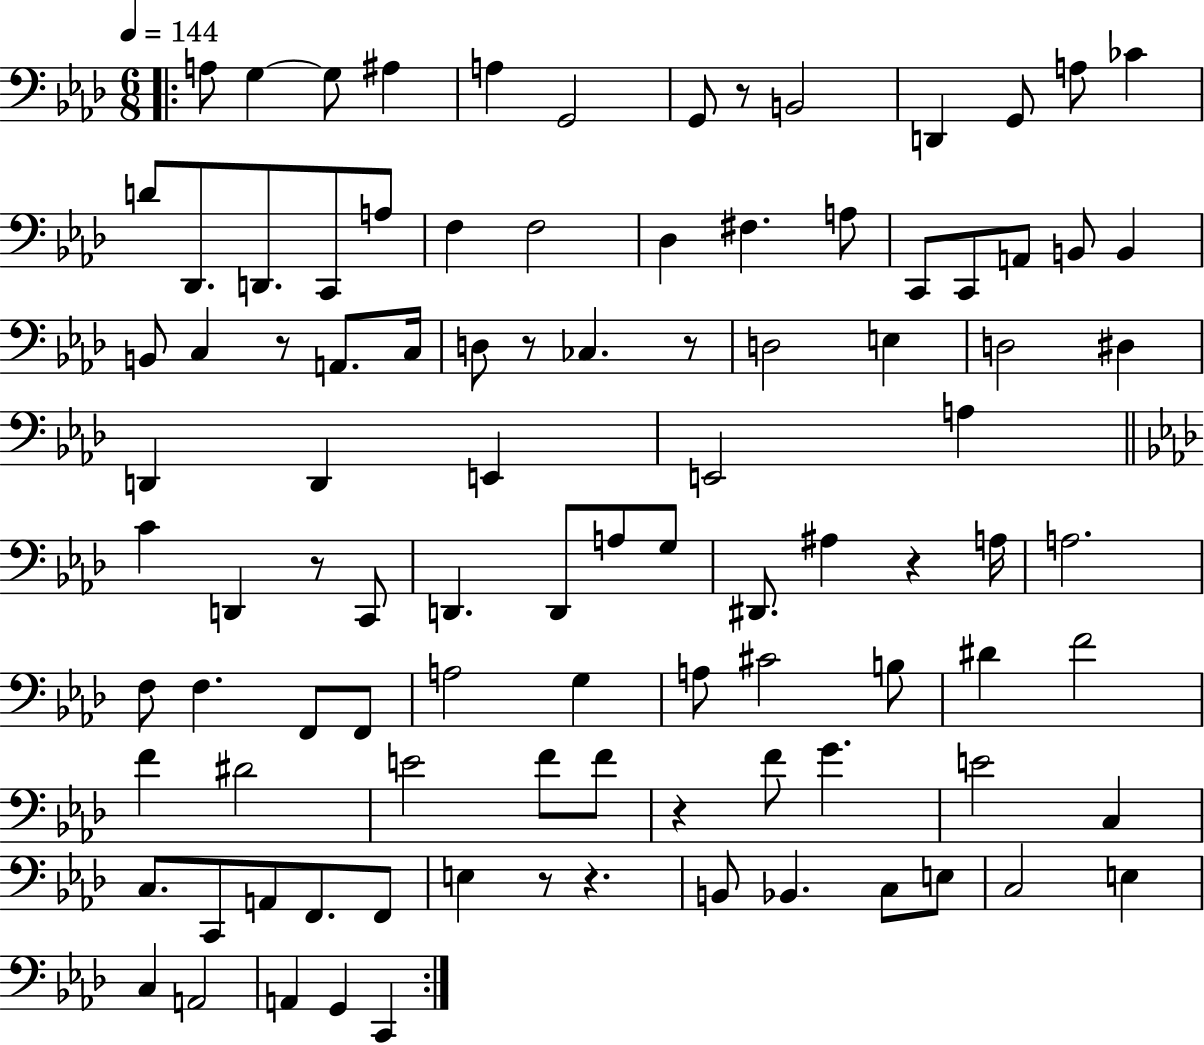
A3/e G3/q G3/e A#3/q A3/q G2/h G2/e R/e B2/h D2/q G2/e A3/e Cb4/q D4/e Db2/e. D2/e. C2/e A3/e F3/q F3/h Db3/q F#3/q. A3/e C2/e C2/e A2/e B2/e B2/q B2/e C3/q R/e A2/e. C3/s D3/e R/e Cb3/q. R/e D3/h E3/q D3/h D#3/q D2/q D2/q E2/q E2/h A3/q C4/q D2/q R/e C2/e D2/q. D2/e A3/e G3/e D#2/e. A#3/q R/q A3/s A3/h. F3/e F3/q. F2/e F2/e A3/h G3/q A3/e C#4/h B3/e D#4/q F4/h F4/q D#4/h E4/h F4/e F4/e R/q F4/e G4/q. E4/h C3/q C3/e. C2/e A2/e F2/e. F2/e E3/q R/e R/q. B2/e Bb2/q. C3/e E3/e C3/h E3/q C3/q A2/h A2/q G2/q C2/q